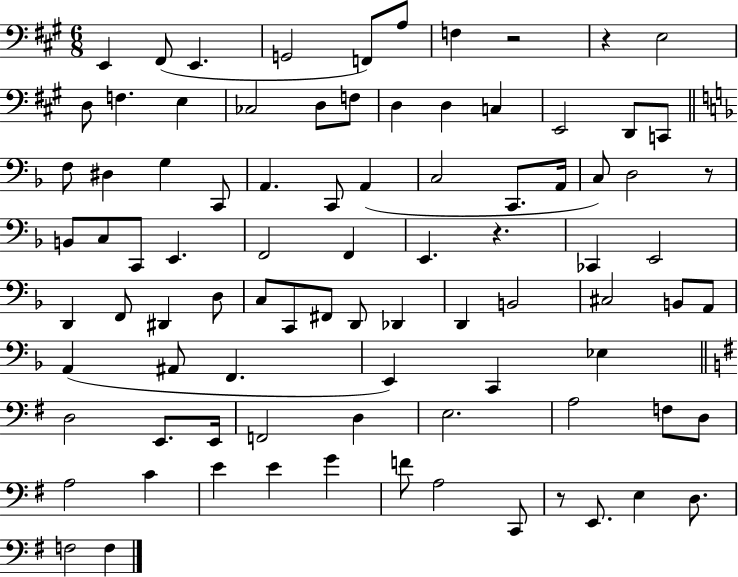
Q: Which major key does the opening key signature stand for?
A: A major